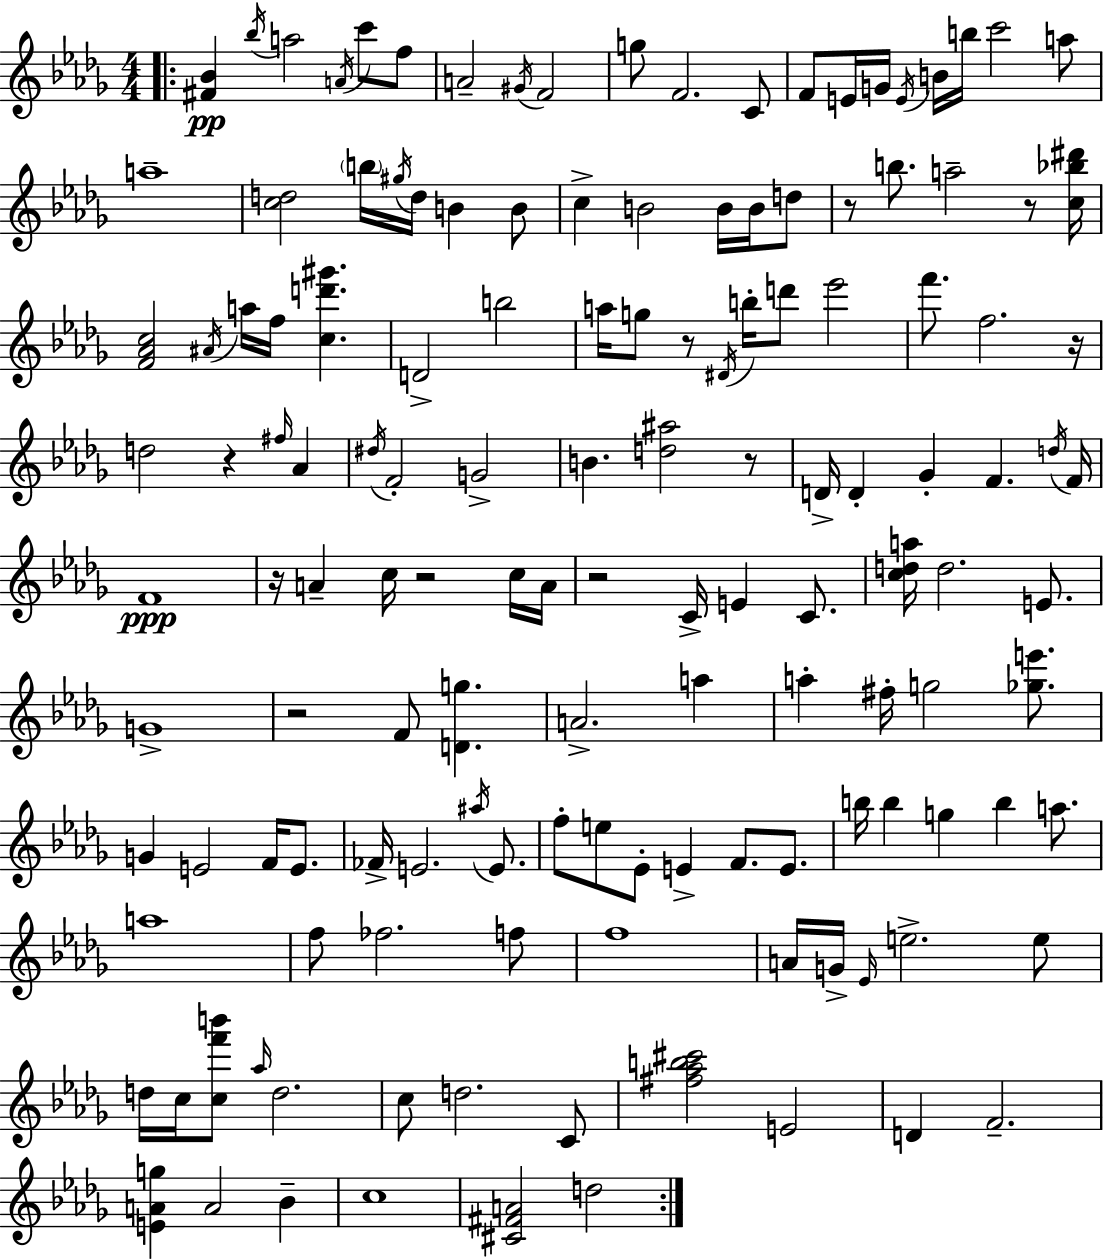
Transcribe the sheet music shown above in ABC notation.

X:1
T:
M:4/4
L:1/8
K:Bbm
|: !pp![^FB]2 {/b/2} =a4 {/=A/2} c' =f | !tenuto!=A4 {/^G/2} F4 | =g F6 C | F =E/2 =G/2 {/=E/2} =B/2 =b/2 c'4 =a |
!tenuto!=a8 | [c=d]4 =b/2 {/^g/2} =d/2 =B2 =B | !accent!c2 =B4 =B/2 =B/2 =d | z =b3/2 !tenuto!=a4 z [c_b^d']/2 |
[FAc]4 {/^A/2} =a/2 f/2 [c=d'^g']3 | !accent!=D4 =b4 | =a/2 =g z {/^D/2} .=b/2 =d' e'4 | f'3/2 f6 z/2 |
=d4 z2 {^f/2} A2 | {/^d/2} .F4 !accent!=G4 | =B3 [=d^a]4 z | !accent!=D/2 .=D2 .G2 F3 {/=d/2} F/2 |
!ppp!F8 | z/2 !tenuto!=A2 c/2 z4 c/2 =A/2 | z4 !accent!C/2 =E2 C3/2 | [c=d=a]/2 =d6 =E3/2 |
!accent!=G8 | z4 F [=D=g]3 | !accent!=A6 =a2 | .=a2 .^f/2 =g4 [_g=e']3/2 |
=G2 =E4 F/2 =E3/2 | !accent!_F/2 =E6 {/^a/2} =E3/2 | .f =e ._E !accent!=E2 F3/2 =E3/2 | =b/2 =b2 =g2 =b2 =a3/2 |
=a8 | f _f6 =f | f8 | =A/2 !accent!=G/2 {E/2} !accent!=e6 =e |
=d/2 c/2 [cf'=b'] {a/2} =d6 | c =d6 C | [^fa=b^c']4 =E4 | =D2 !tenuto!F6 |
[=E=A=g]2 =A4 !tenuto!B2 | c8 | [^C^F=A]4 =d4 :|